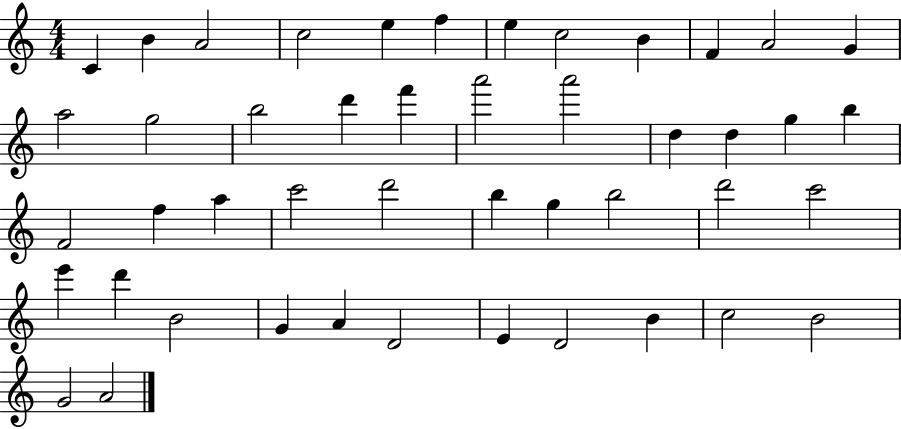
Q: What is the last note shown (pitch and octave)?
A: A4